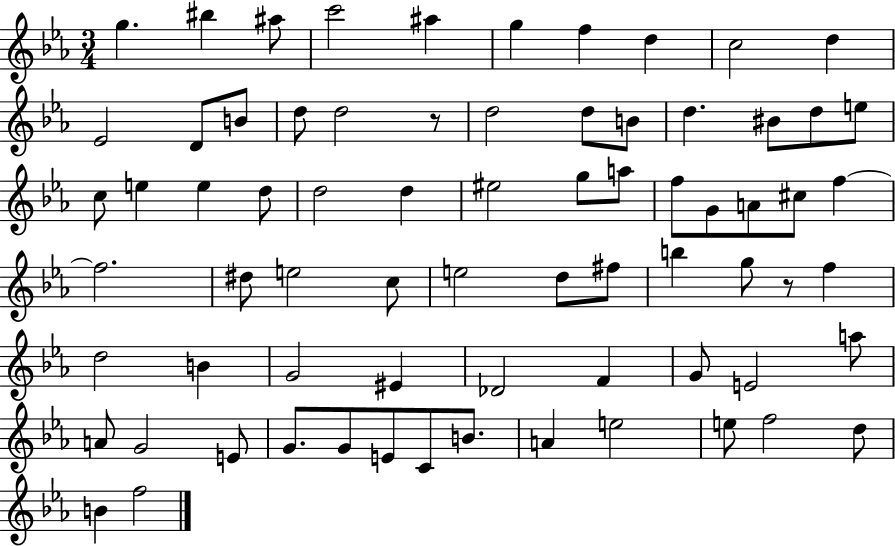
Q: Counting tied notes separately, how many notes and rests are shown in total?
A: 72